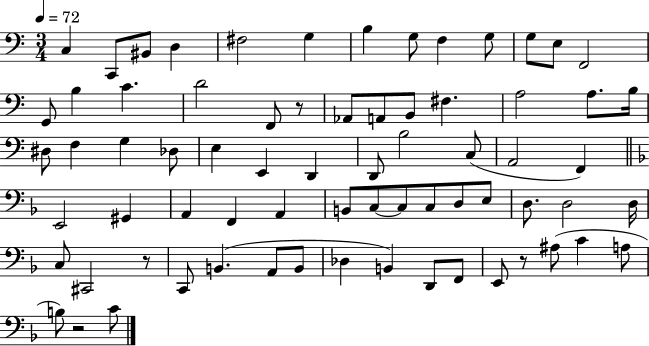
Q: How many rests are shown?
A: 4